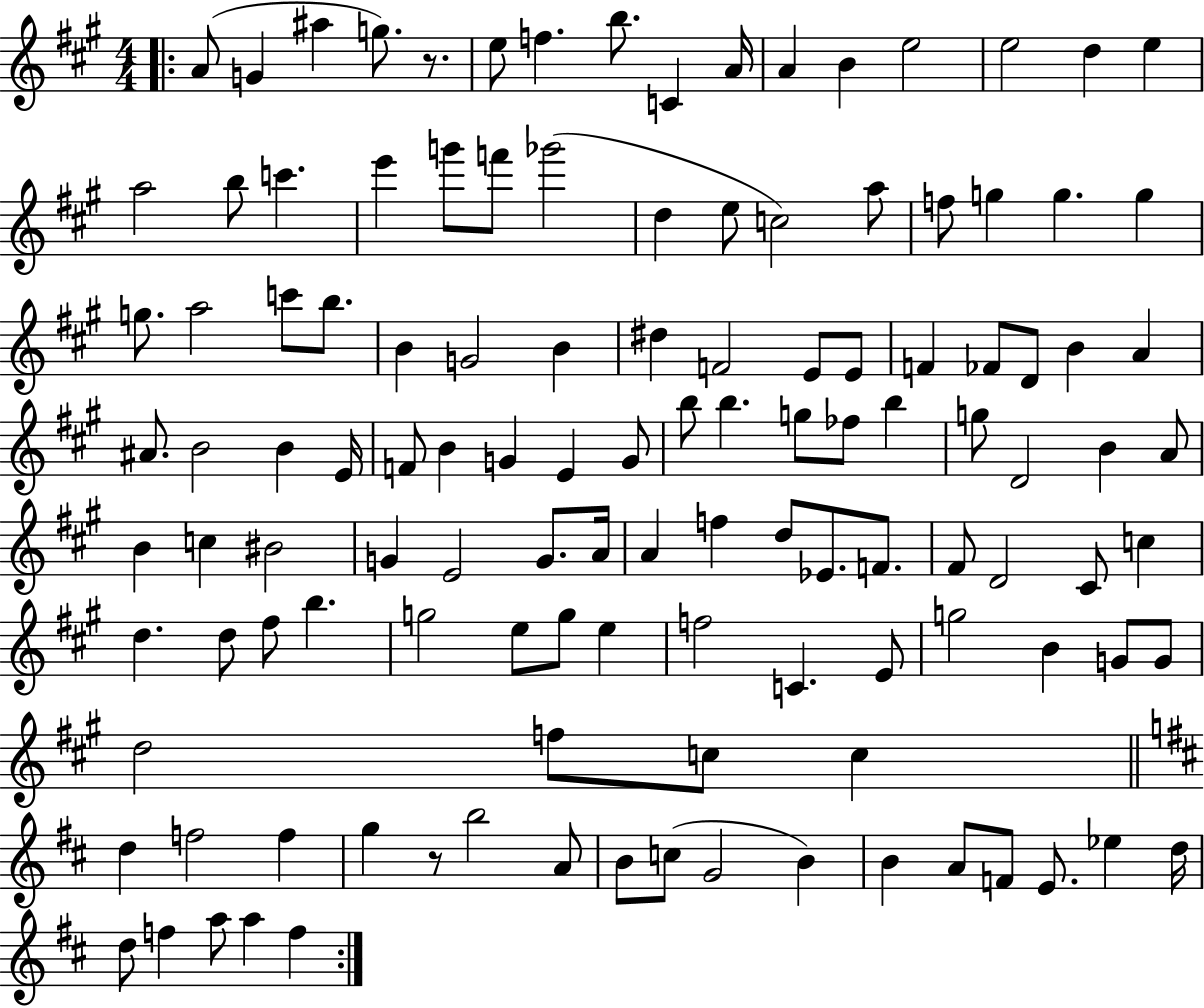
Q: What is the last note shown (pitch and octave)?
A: F5